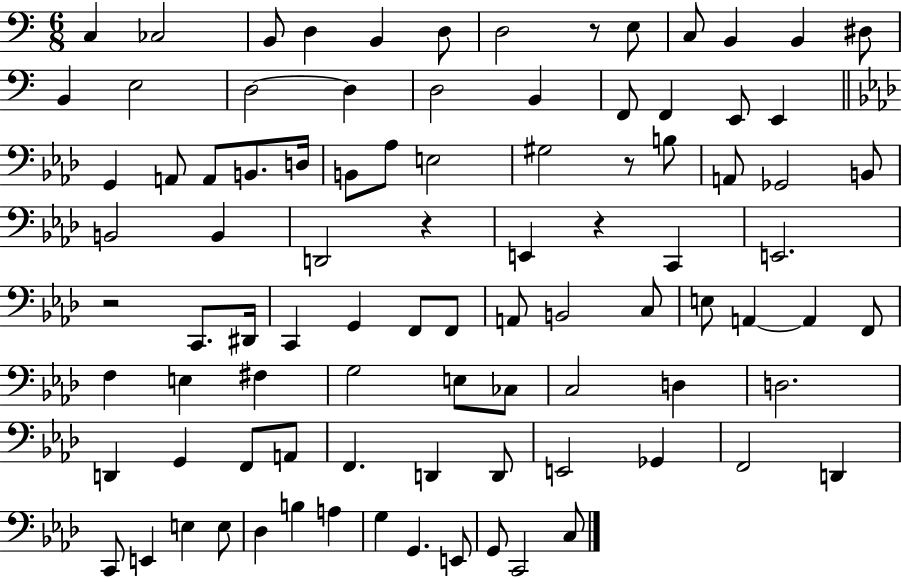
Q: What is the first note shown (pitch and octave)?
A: C3